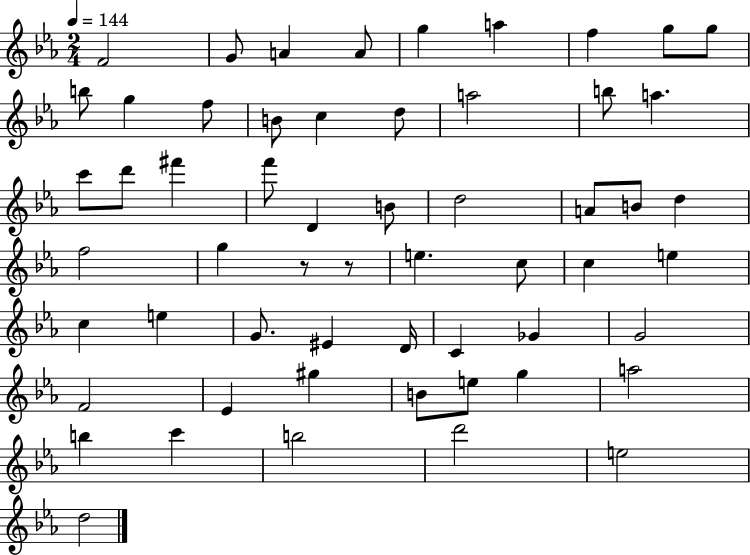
{
  \clef treble
  \numericTimeSignature
  \time 2/4
  \key ees \major
  \tempo 4 = 144
  f'2 | g'8 a'4 a'8 | g''4 a''4 | f''4 g''8 g''8 | \break b''8 g''4 f''8 | b'8 c''4 d''8 | a''2 | b''8 a''4. | \break c'''8 d'''8 fis'''4 | f'''8 d'4 b'8 | d''2 | a'8 b'8 d''4 | \break f''2 | g''4 r8 r8 | e''4. c''8 | c''4 e''4 | \break c''4 e''4 | g'8. eis'4 d'16 | c'4 ges'4 | g'2 | \break f'2 | ees'4 gis''4 | b'8 e''8 g''4 | a''2 | \break b''4 c'''4 | b''2 | d'''2 | e''2 | \break d''2 | \bar "|."
}